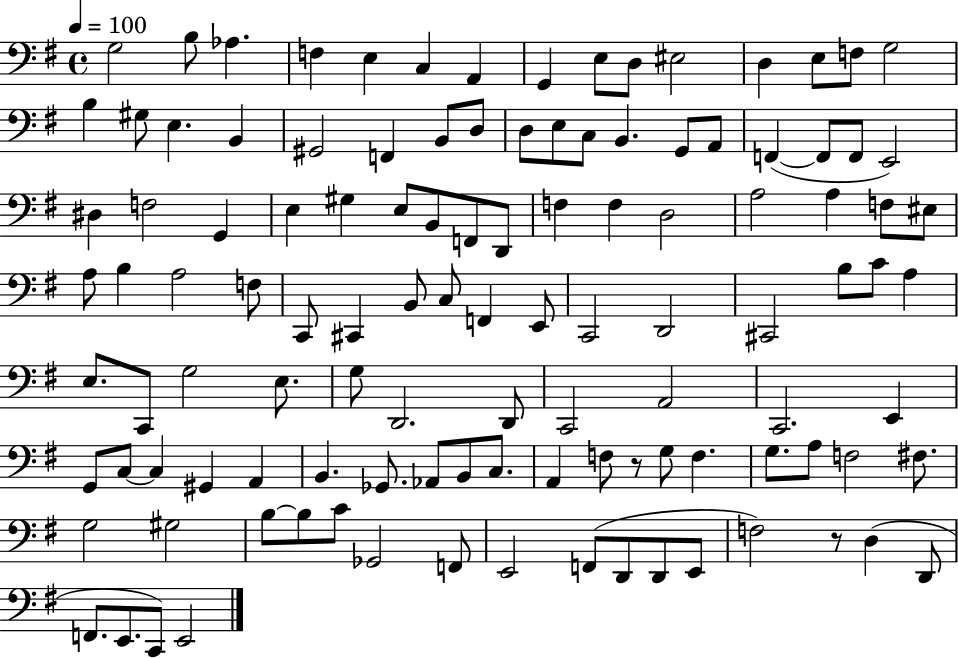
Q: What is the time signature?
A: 4/4